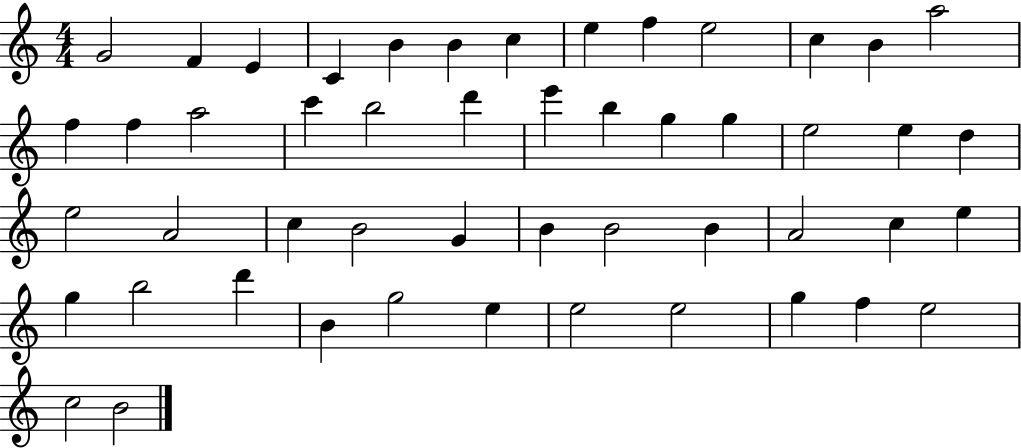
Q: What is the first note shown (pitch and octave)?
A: G4